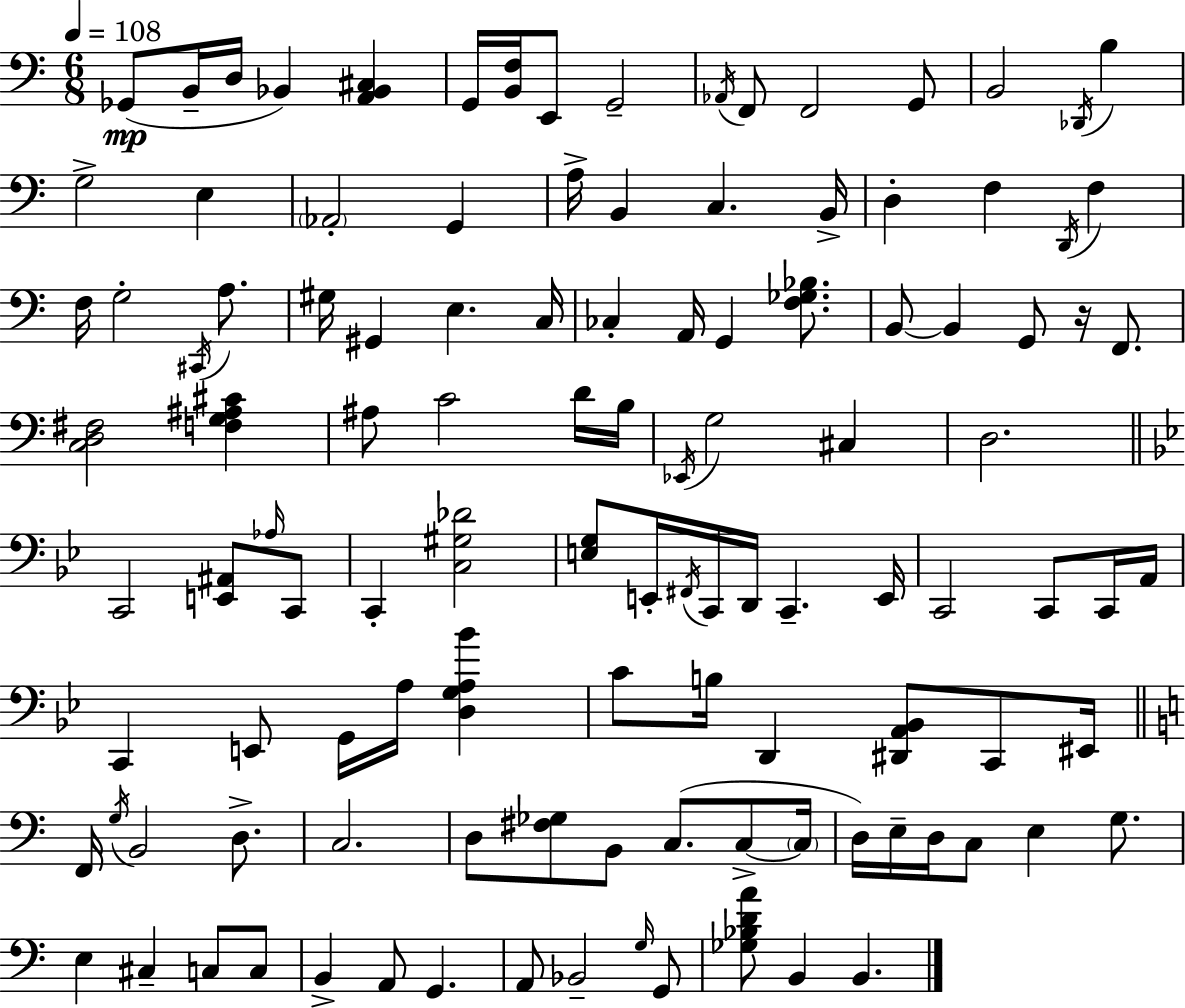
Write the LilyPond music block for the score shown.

{
  \clef bass
  \numericTimeSignature
  \time 6/8
  \key a \minor
  \tempo 4 = 108
  ges,8(\mp b,16-- d16 bes,4) <a, bes, cis>4 | g,16 <b, f>16 e,8 g,2-- | \acciaccatura { aes,16 } f,8 f,2 g,8 | b,2 \acciaccatura { des,16 } b4 | \break g2-> e4 | \parenthesize aes,2-. g,4 | a16-> b,4 c4. b,16-> | d4-. f4 \acciaccatura { d,16 } f4 | \break f16 g2-. \acciaccatura { cis,16 } a8. | gis16 gis,4 e4. c16 | ces4-. a,16 g,4 <f ges bes>8. | b,8~ b,4 g,8 r16 f,8. | \break <c d fis>2 <f g ais cis'>4 | ais8 c'2 d'16 b16 | \acciaccatura { ees,16 } g2 cis4 | d2. | \break \bar "||" \break \key g \minor c,2 <e, ais,>8 \grace { aes16 } c,8 | c,4-. <c gis des'>2 | <e g>8 e,16-. \acciaccatura { fis,16 } c,16 d,16 c,4.-- e,16 | c,2 c,8 c,16 a,16 | \break c,4 e,8 g,16 a16 <d g a bes'>4 | c'8 b16 d,4 <dis, a, bes,>8 c,8 eis,16 | \bar "||" \break \key c \major f,16 \acciaccatura { g16 } b,2 d8.-> | c2. | d8 <fis ges>8 b,8 c8.( c8->~ \parenthesize c16 | d16) e16-- d16 c8 e4 g8. | \break e4 cis4-- c8 c8 | b,4-> a,8 g,4. | a,8 bes,2-- \grace { g16 } g,8 | <ges bes d' a'>8 b,4 b,4. | \break \bar "|."
}